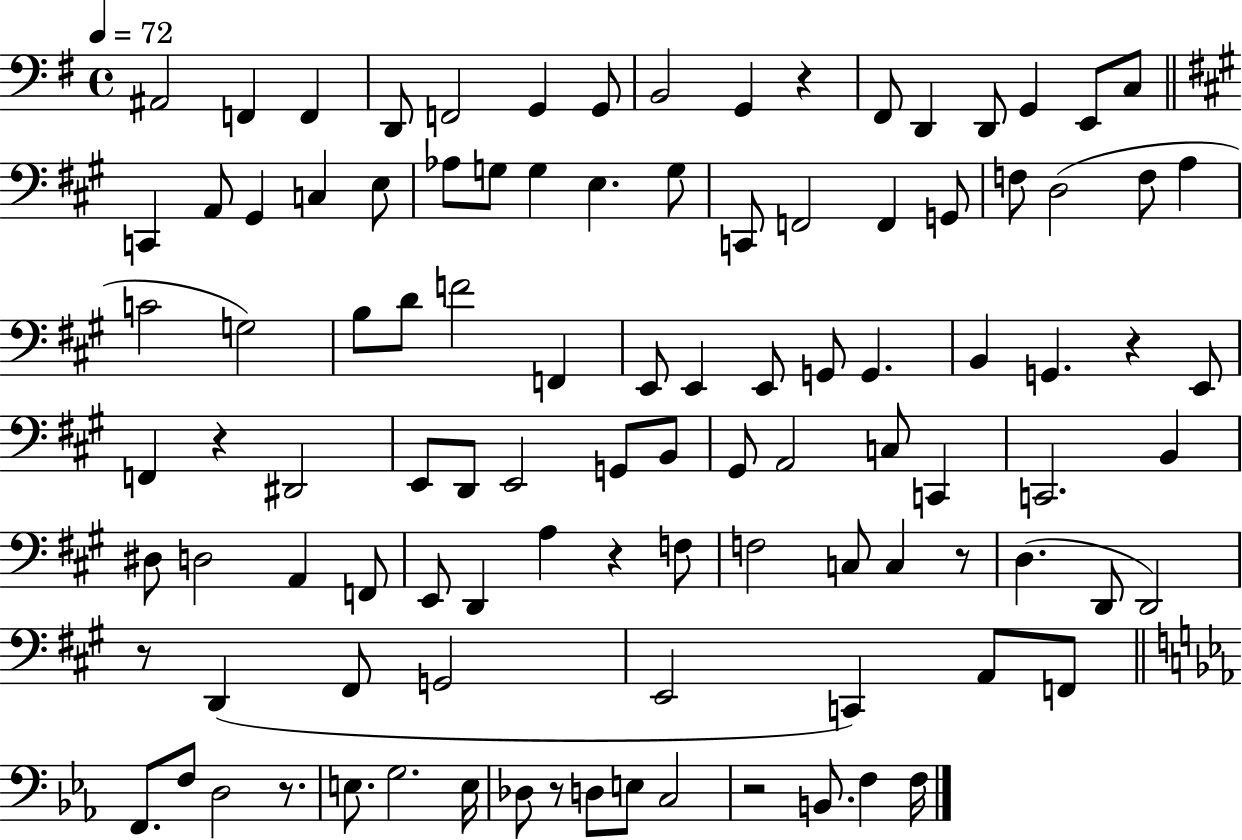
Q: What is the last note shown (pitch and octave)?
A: F3